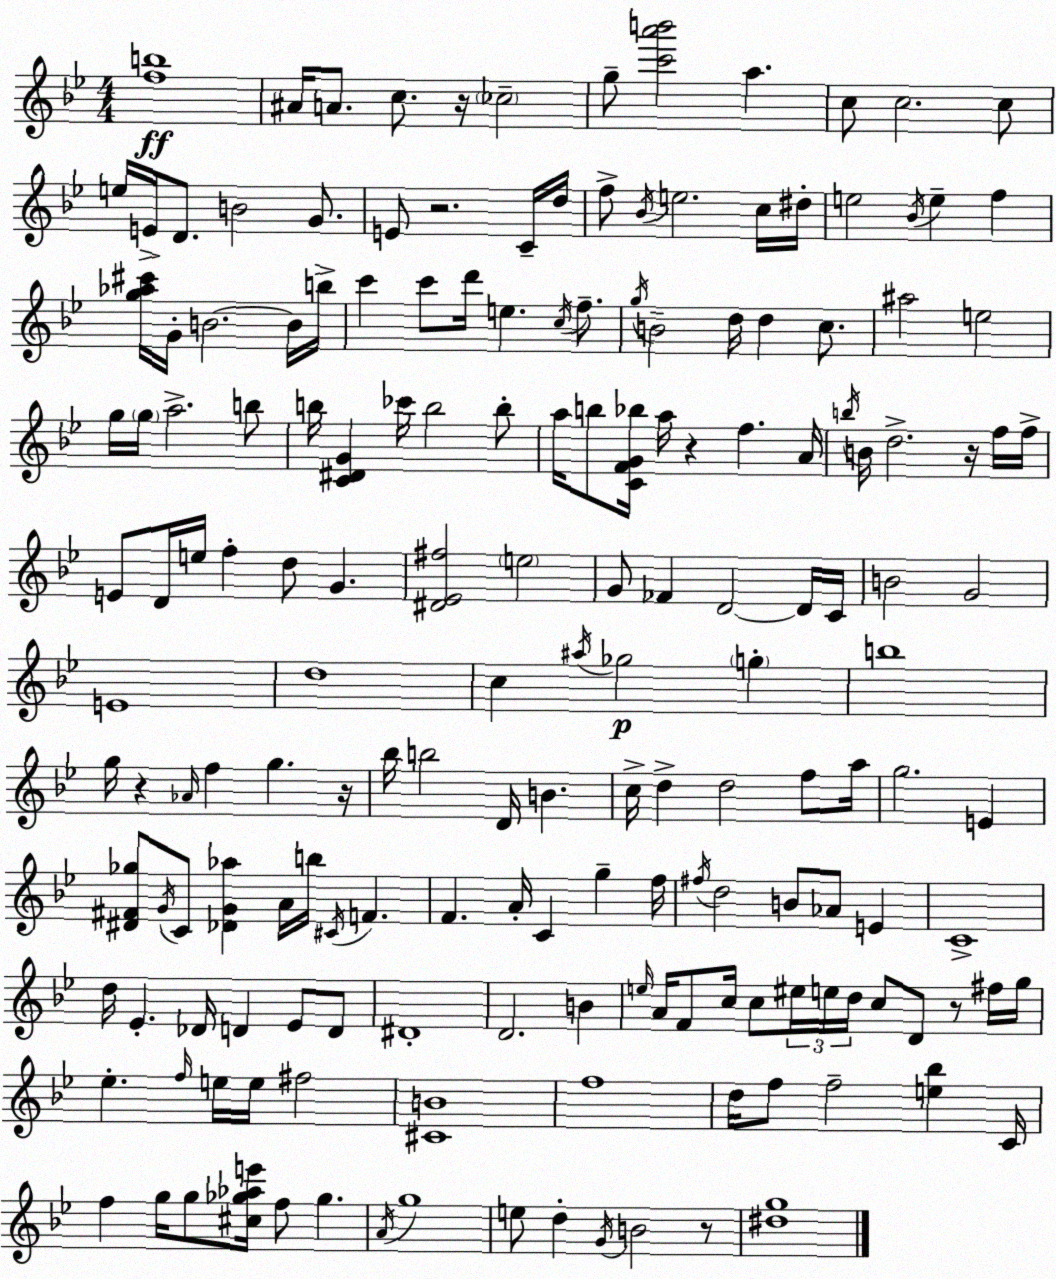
X:1
T:
M:4/4
L:1/8
K:Gm
!ff![f=b]8 | ^A/2 =A3/2 c3/2 z/2 !tenuto!_c4 | !tenuto!g [c'a'=b']4 a3 | c c6 c |
=e/2 !accent!=E/2 D3/2 =B4 G3/2 | =E z6 !tenuto!C/2 d/2 | !accent!f {/B/2} =e6 c/2 .^d/2 | =e4 {/B/2} !tenuto!=e2 f2 |
[g_a^c']/2 .G/2 =B6- =B/2 !accent!=b/2 | c'2 c' d'/2 =e3 {/c/2} !tenuto!f3/2 | {/g/2} !tenuto!=B4 d/2 d2 c3/2 | ^a4 =e4 |
g/2 g/2 !accent!a6 =b | =b/2 [C^DG]2 _c'/2 =b4 .=b | a/2 =b [CFG_b]/2 a/2 z2 f3 A/2 | {/=b/2} =B/2 !accent!d6 z/2 f/2 !accent!f/2 |
=E D/2 =e/2 .f2 d G3 | [^DE^f]4 =e4 | G _F2 D4- D/2 C/2 | =B4 G4 |
=E8 | d8 | c2 {/^a/2} !p!_g4 .=g2 | =b8 |
g/2 z2 {_A/2} f2 g3 z/2 | b/2 =b4 D/2 =B3 | !accent!c/2 !accent!d2 d4 f a/2 | g6 =E2 |
[^D^F_g] {/=G/2} C [_D=G_a]2 =A/2 =b/2 {/^C/2} =F3 | F3 .A/2 C2 !tenuto!g2 f/2 | {/^f/2} d4 =B _A =E2 | !accent!C8 |
d/2 .E3 _D/2 =D2 E =D | .^D8 | D6 =B2 | {=e/2} A/2 F c/2 c (3^e/2 =e/2 d/2 c D z ^f/2 g/2 |
.e3 {f/2} =e/2 =e/2 ^f4 | [^C=B]8 | f8 | d/2 f !tenuto!f4 [=eb]2 C/2 |
f2 g/2 g [^c_g_a=e']/2 f _g3 | {/A/2} g8 | =e .d2 {/G/2} =B4 z | [^dg]8 |]